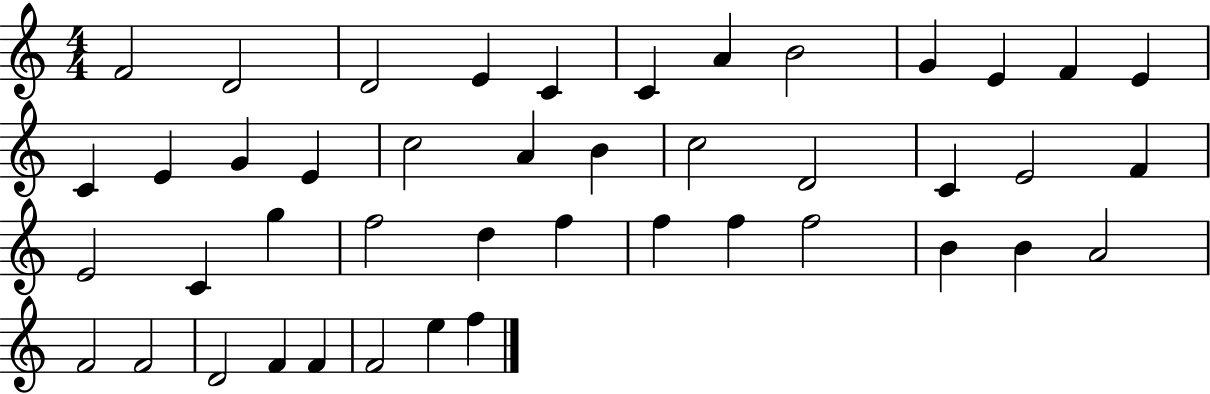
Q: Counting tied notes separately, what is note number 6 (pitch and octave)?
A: C4